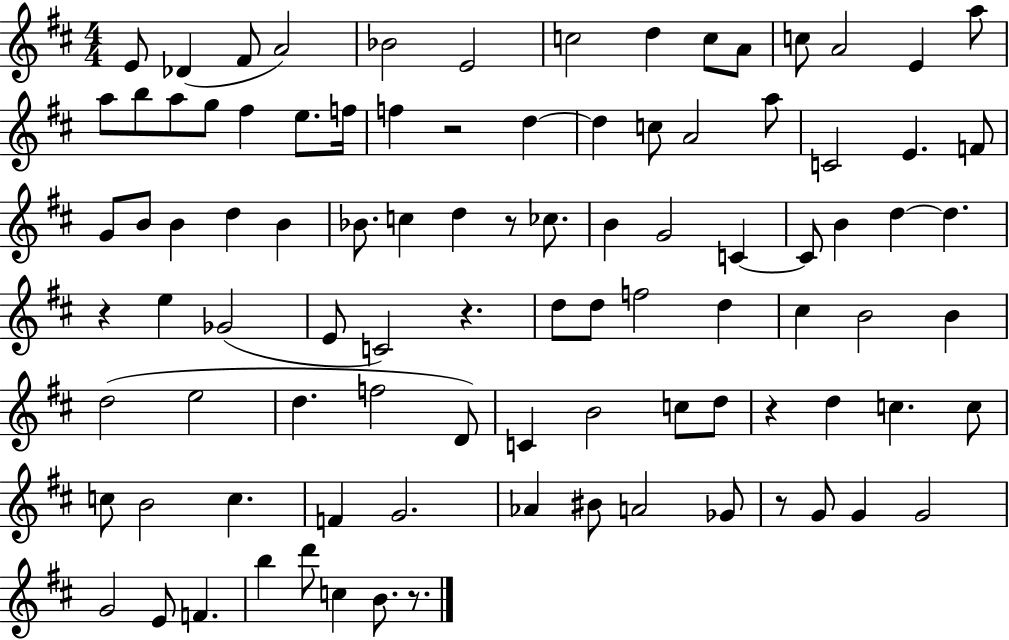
E4/e Db4/q F#4/e A4/h Bb4/h E4/h C5/h D5/q C5/e A4/e C5/e A4/h E4/q A5/e A5/e B5/e A5/e G5/e F#5/q E5/e. F5/s F5/q R/h D5/q D5/q C5/e A4/h A5/e C4/h E4/q. F4/e G4/e B4/e B4/q D5/q B4/q Bb4/e. C5/q D5/q R/e Cb5/e. B4/q G4/h C4/q C4/e B4/q D5/q D5/q. R/q E5/q Gb4/h E4/e C4/h R/q. D5/e D5/e F5/h D5/q C#5/q B4/h B4/q D5/h E5/h D5/q. F5/h D4/e C4/q B4/h C5/e D5/e R/q D5/q C5/q. C5/e C5/e B4/h C5/q. F4/q G4/h. Ab4/q B#4/e A4/h Gb4/e R/e G4/e G4/q G4/h G4/h E4/e F4/q. B5/q D6/e C5/q B4/e. R/e.